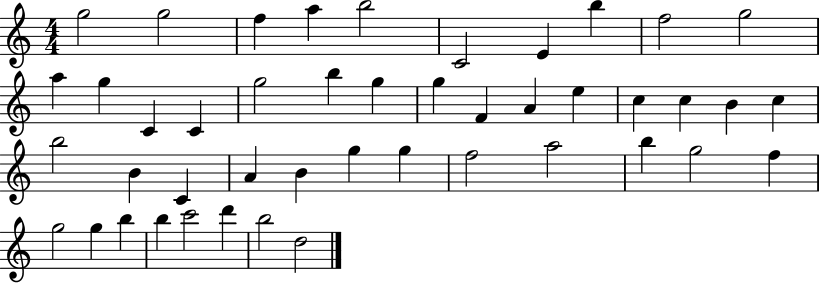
G5/h G5/h F5/q A5/q B5/h C4/h E4/q B5/q F5/h G5/h A5/q G5/q C4/q C4/q G5/h B5/q G5/q G5/q F4/q A4/q E5/q C5/q C5/q B4/q C5/q B5/h B4/q C4/q A4/q B4/q G5/q G5/q F5/h A5/h B5/q G5/h F5/q G5/h G5/q B5/q B5/q C6/h D6/q B5/h D5/h